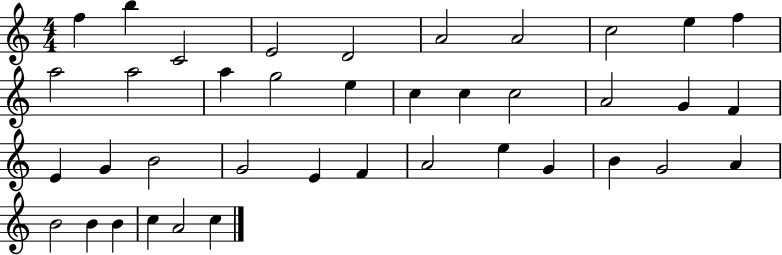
X:1
T:
M:4/4
L:1/8
K:C
f2 b2 C4 | E4 D4 | A4 A4 | c4 e2 f2 |
a4 a4 | a2 g4 e2 | c2 c2 c4 | A4 G2 F2 |
E2 G2 B4 | G4 E2 F2 | A4 e2 G2 | B2 G4 A2 |
B4 B2 B2 | c2 A4 c2 |]